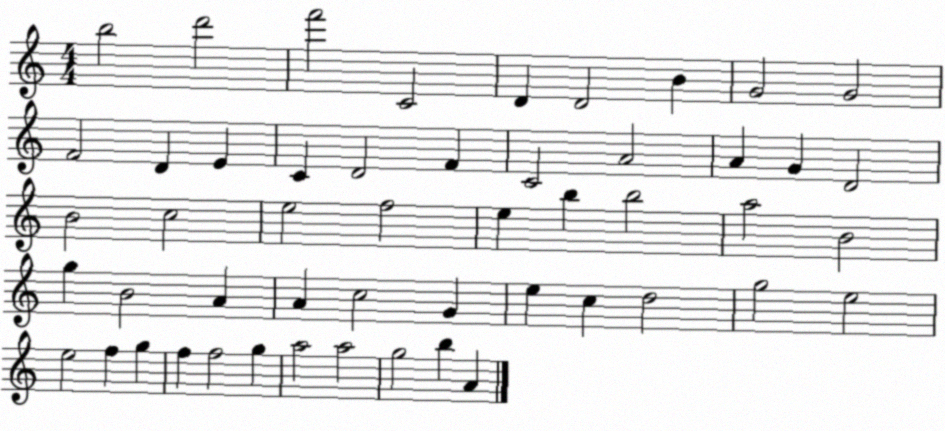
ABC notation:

X:1
T:
M:4/4
L:1/8
K:C
b4 d'4 | f'4 C4 | D2 D4 B2 | G4 G4 |
F4 D2 E2 | C2 D4 F2 | C4 A4 | A2 G2 D4 |
B4 c4 | e4 f4 | e2 b2 b4 | a4 B4 |
g2 B4 A2 | A2 c4 G2 | e2 c2 d4 | g4 e4 |
e4 f2 g2 | f2 f4 g2 | a4 a4 | g4 b2 A2 |]